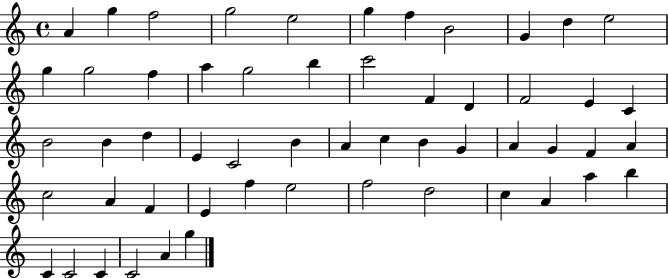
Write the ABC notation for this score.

X:1
T:
M:C
L:1/8
K:C
A2 g2 f4 | g4 e4 | g2 f2 B4 | G2 d2 e4 |
g2 g4 f2 | a2 g4 b2 | c'4 F2 D2 | F4 E2 C2 |
B4 B2 d2 | E2 C4 B2 | A2 c2 B2 G2 | A2 G2 F2 A2 |
c4 A2 F2 | E2 f2 e4 | f4 d4 | c2 A2 a2 b2 |
C2 C4 C2 | C4 A2 g2 |]